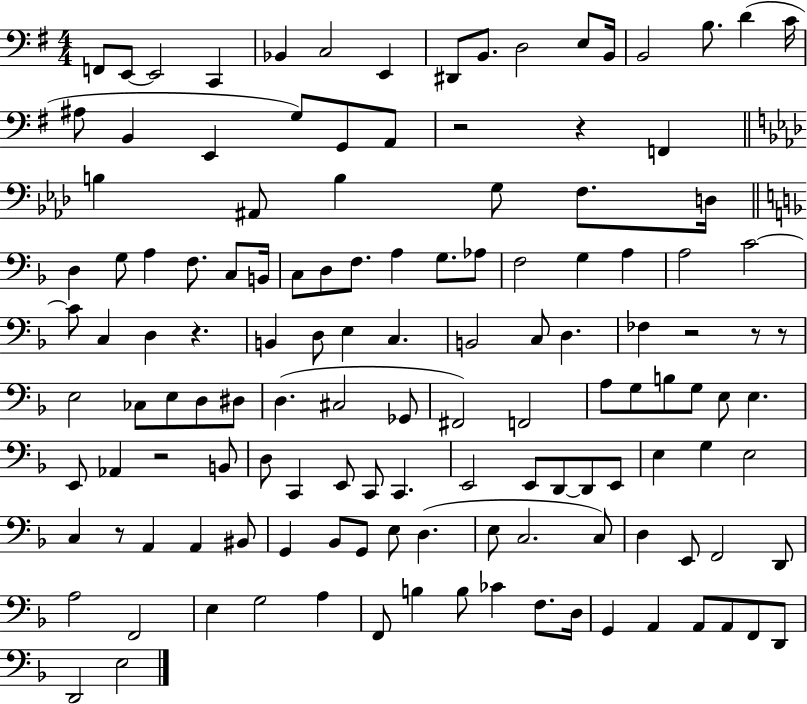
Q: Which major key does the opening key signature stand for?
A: G major